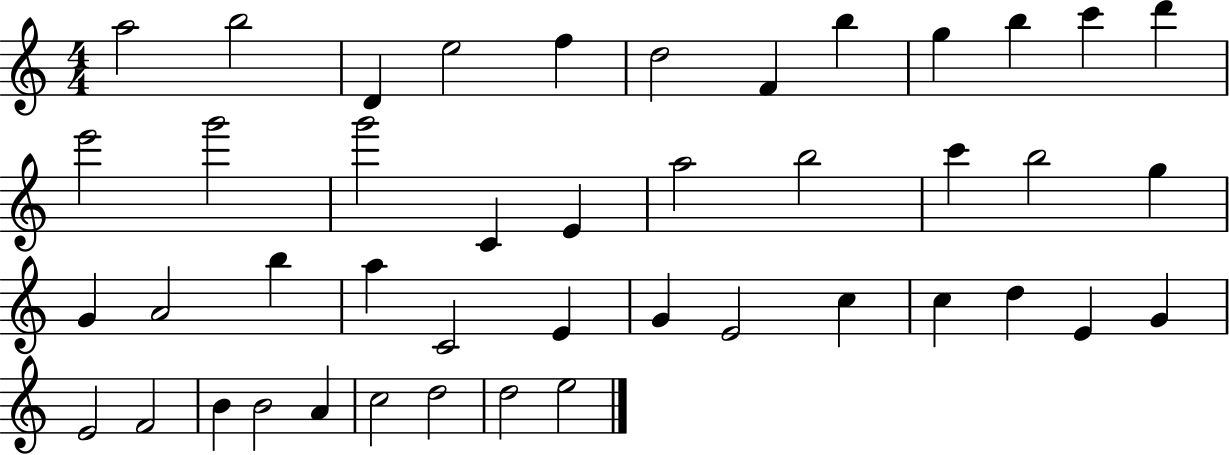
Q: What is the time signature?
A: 4/4